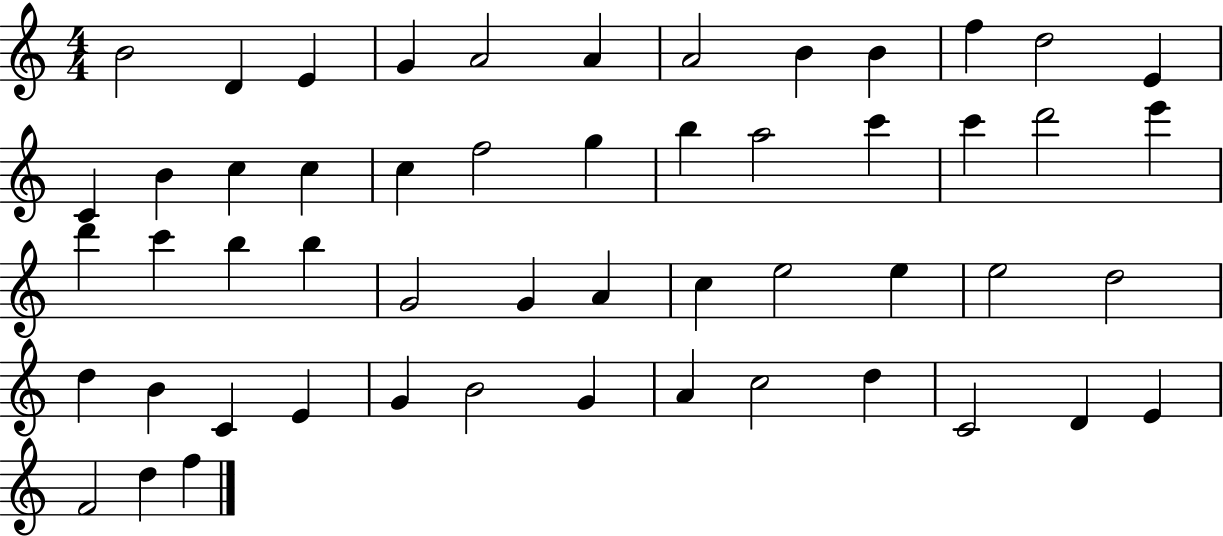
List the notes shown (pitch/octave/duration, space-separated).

B4/h D4/q E4/q G4/q A4/h A4/q A4/h B4/q B4/q F5/q D5/h E4/q C4/q B4/q C5/q C5/q C5/q F5/h G5/q B5/q A5/h C6/q C6/q D6/h E6/q D6/q C6/q B5/q B5/q G4/h G4/q A4/q C5/q E5/h E5/q E5/h D5/h D5/q B4/q C4/q E4/q G4/q B4/h G4/q A4/q C5/h D5/q C4/h D4/q E4/q F4/h D5/q F5/q